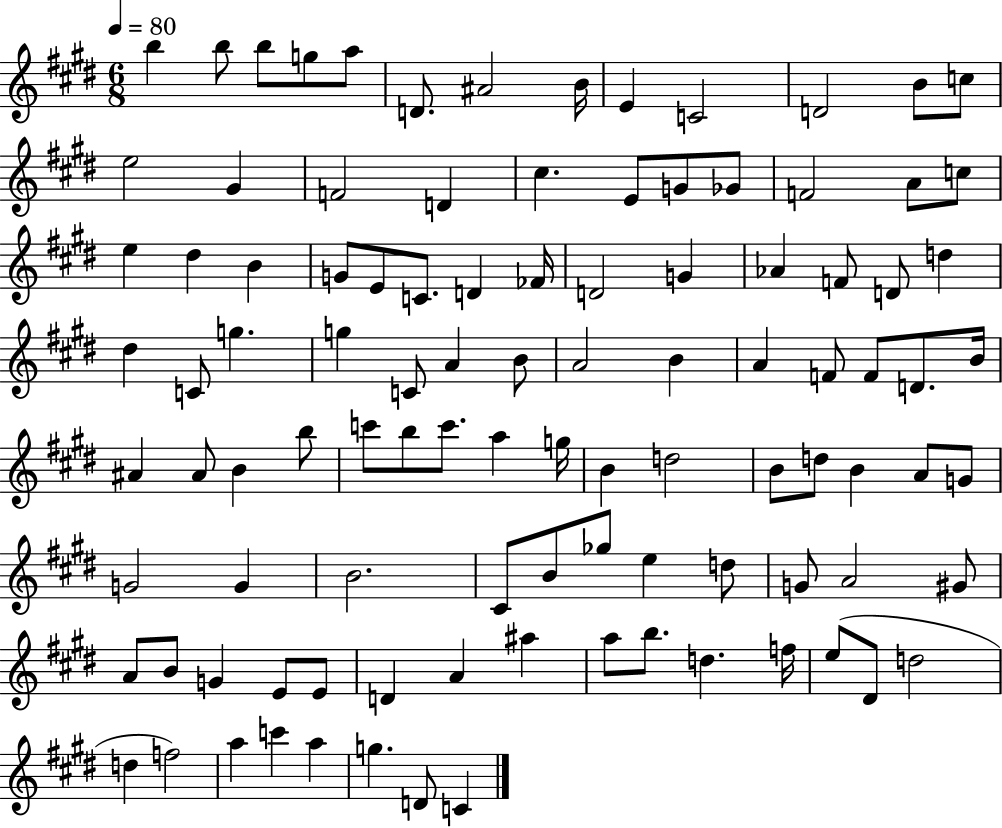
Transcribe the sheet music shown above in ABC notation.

X:1
T:
M:6/8
L:1/8
Q:1/4=80
K:E
b2 b b =g a | =D3/2 ^A4 B/2 | E2 =C4 | =D4 B =c |
e4 G2 | =F4 =D2 | c3 E =G _G | =F4 A =c |
e2 d2 B2 | =G E =C3/2 =D2 _F/2 | =D4 =G2 | _A2 =F =D =d2 |
d2 =C =g3 | =g2 =C A2 B | A4 B2 | A2 =F =F =D3/2 B/2 |
^A2 ^A B2 b | =c' b =c'3/2 a2 =g/2 | B2 =d4 | B =d B2 A =G |
=G4 =G2 | B6 | C B _g e2 =d | =G A4 ^G |
A B =G2 E E | =D2 A2 ^a2 | a b3/2 =d3 =f/2 | (e D =d4 |
=d2 =f4) | a2 =c'2 a2 | =g3 =D =C2 |]